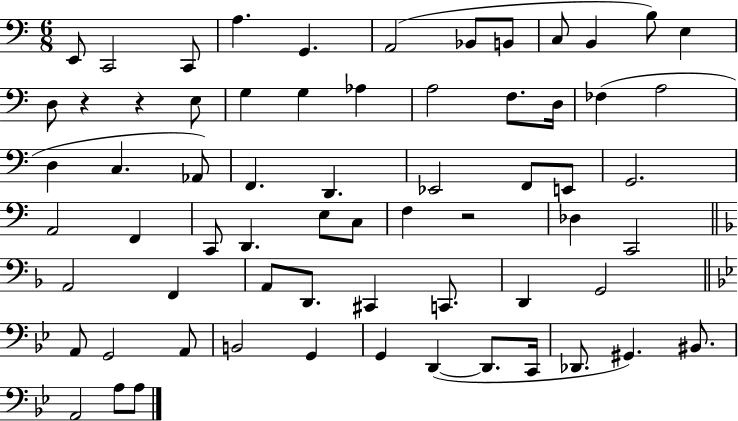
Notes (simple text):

E2/e C2/h C2/e A3/q. G2/q. A2/h Bb2/e B2/e C3/e B2/q B3/e E3/q D3/e R/q R/q E3/e G3/q G3/q Ab3/q A3/h F3/e. D3/s Fb3/q A3/h D3/q C3/q. Ab2/e F2/q. D2/q. Eb2/h F2/e E2/e G2/h. A2/h F2/q C2/e D2/q. E3/e C3/e F3/q R/h Db3/q C2/h A2/h F2/q A2/e D2/e. C#2/q C2/e. D2/q G2/h A2/e G2/h A2/e B2/h G2/q G2/q D2/q D2/e. C2/s Db2/e. G#2/q. B#2/e. A2/h A3/e A3/e